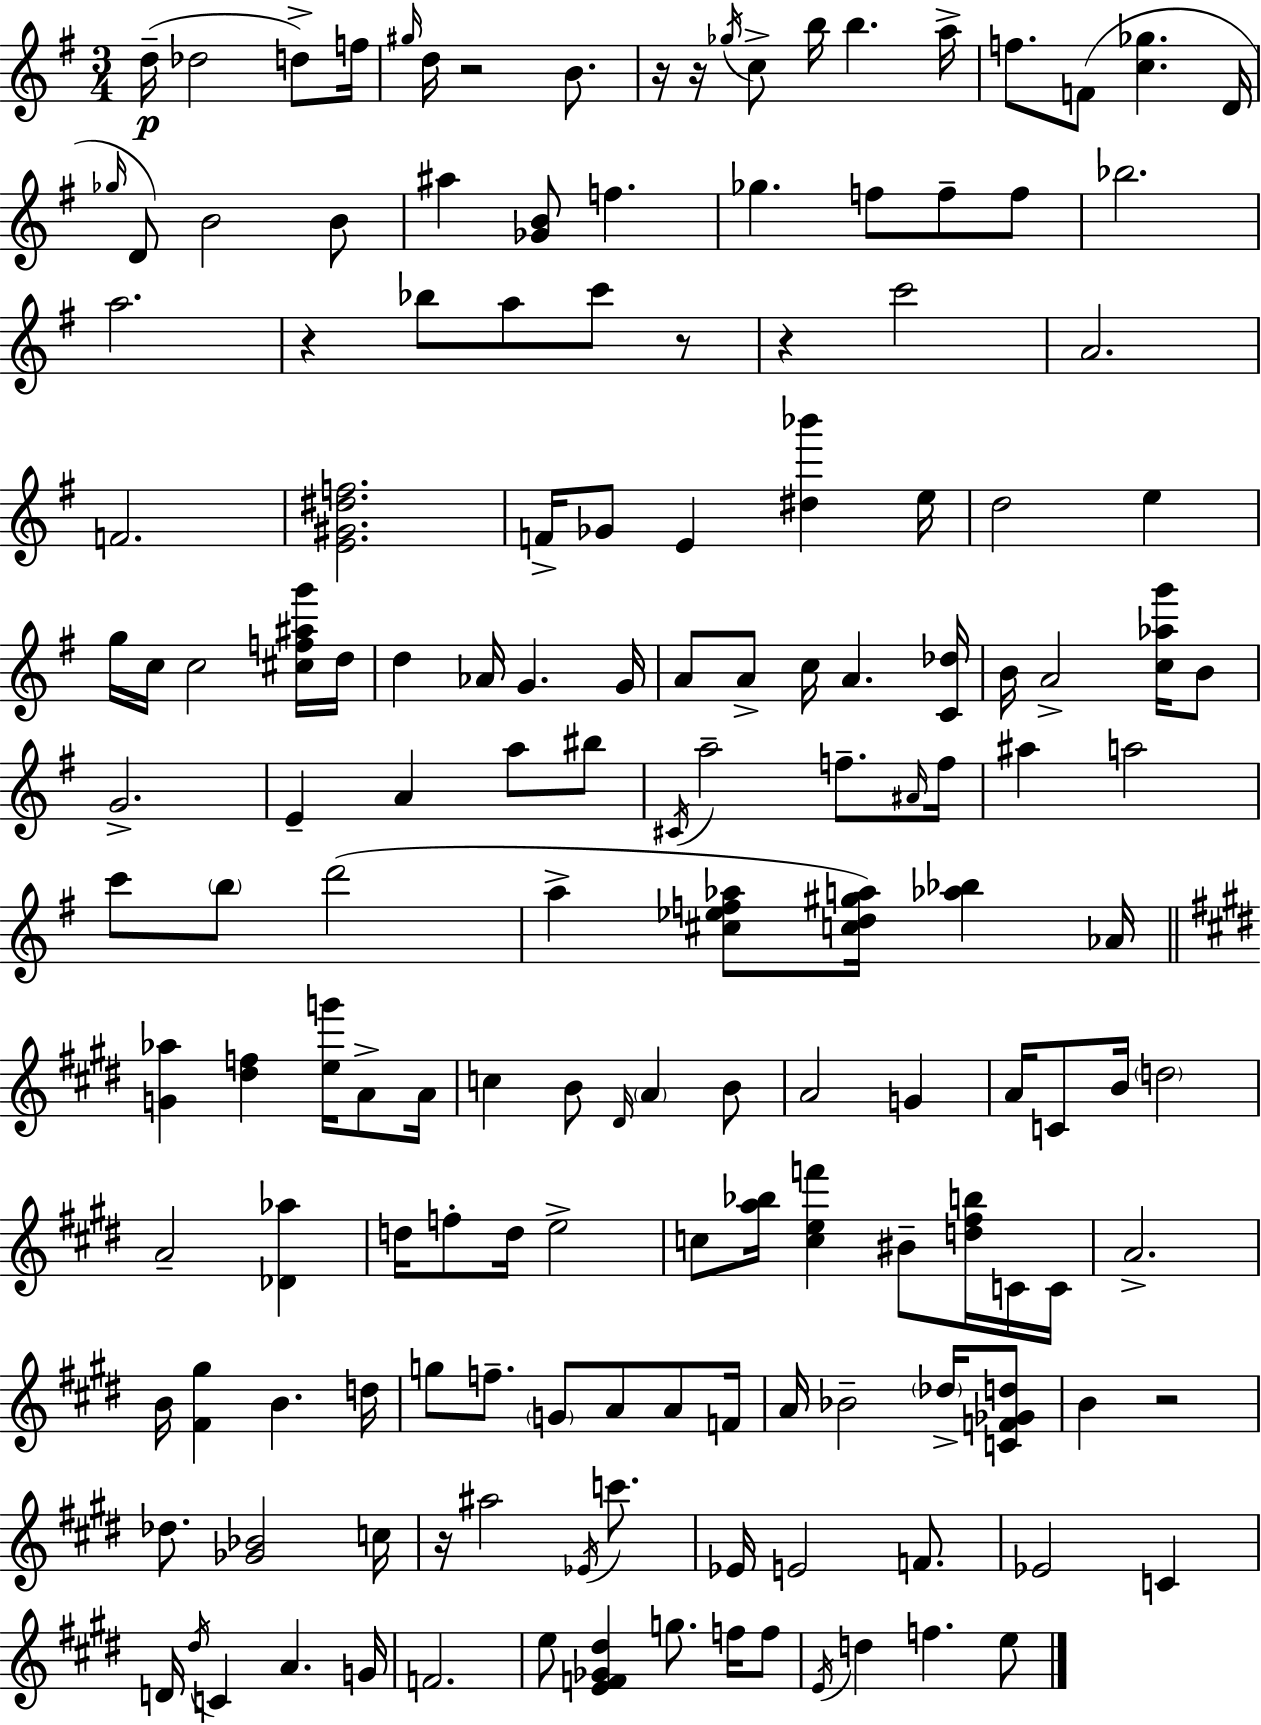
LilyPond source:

{
  \clef treble
  \numericTimeSignature
  \time 3/4
  \key e \minor
  d''16--(\p des''2 d''8->) f''16 | \grace { gis''16 } d''16 r2 b'8. | r16 r16 \acciaccatura { ges''16 } c''8-> b''16 b''4. a''16-> | f''8. f'8( <c'' ges''>4. d'16 | \break \grace { ges''16 }) d'8 b'2 b'8 | ais''4 <ges' b'>8 f''4. | ges''4. f''8 f''8-- f''8 | bes''2. | \break a''2. | r4 bes''8 a''8 c'''8 r8 | r4 c'''2 | a'2. | \break f'2. | <e' gis' dis'' f''>2. | f'16-> ges'8 e'4 <dis'' bes'''>4 e''16 | d''2 e''4 | \break g''16 c''16 c''2 <cis'' f'' ais'' g'''>16 d''16 | d''4 aes'16 g'4. g'16 | a'8 a'8-> c''16 a'4. <c' des''>16 | b'16 a'2-> <c'' aes'' g'''>16 b'8 | \break g'2.-> | e'4-- a'4 a''8 bis''8 | \acciaccatura { cis'16 } a''2-- f''8.-- \grace { ais'16 } f''16 | ais''4 a''2 | \break c'''8 \parenthesize b''8 d'''2( | a''4-> <cis'' ees'' f'' aes''>8 <c'' d'' gis'' a''>16) <aes'' bes''>4 aes'16 | \bar "||" \break \key e \major <g' aes''>4 <dis'' f''>4 <e'' g'''>16 a'8-> a'16 | c''4 b'8 \grace { dis'16 } \parenthesize a'4 b'8 | a'2 g'4 | a'16 c'8 b'16 \parenthesize d''2 | \break a'2-- <des' aes''>4 | d''16 f''8-. d''16 e''2-> | c''8 <a'' bes''>16 <c'' e'' f'''>4 bis'8-- <d'' fis'' b''>16 c'16 c'16 | a'2.-> | \break b'16 <fis' gis''>4 b'4. d''16 | g''8 f''8.-- \parenthesize g'8 a'8 a'8 f'16 | a'16 bes'2-- \parenthesize des''16-> <c' f' ges' d''>8 | b'4 r2 | \break des''8. <ges' bes'>2 c''16 | r16 ais''2 \acciaccatura { ees'16 } c'''8. | ees'16 e'2 f'8. | ees'2 c'4 | \break d'16 \acciaccatura { dis''16 } c'4 a'4. g'16 | f'2. | e''8 <e' f' ges' dis''>4 g''8. f''16 f''8 | \acciaccatura { e'16 } d''4 f''4. e''8 | \break \bar "|."
}